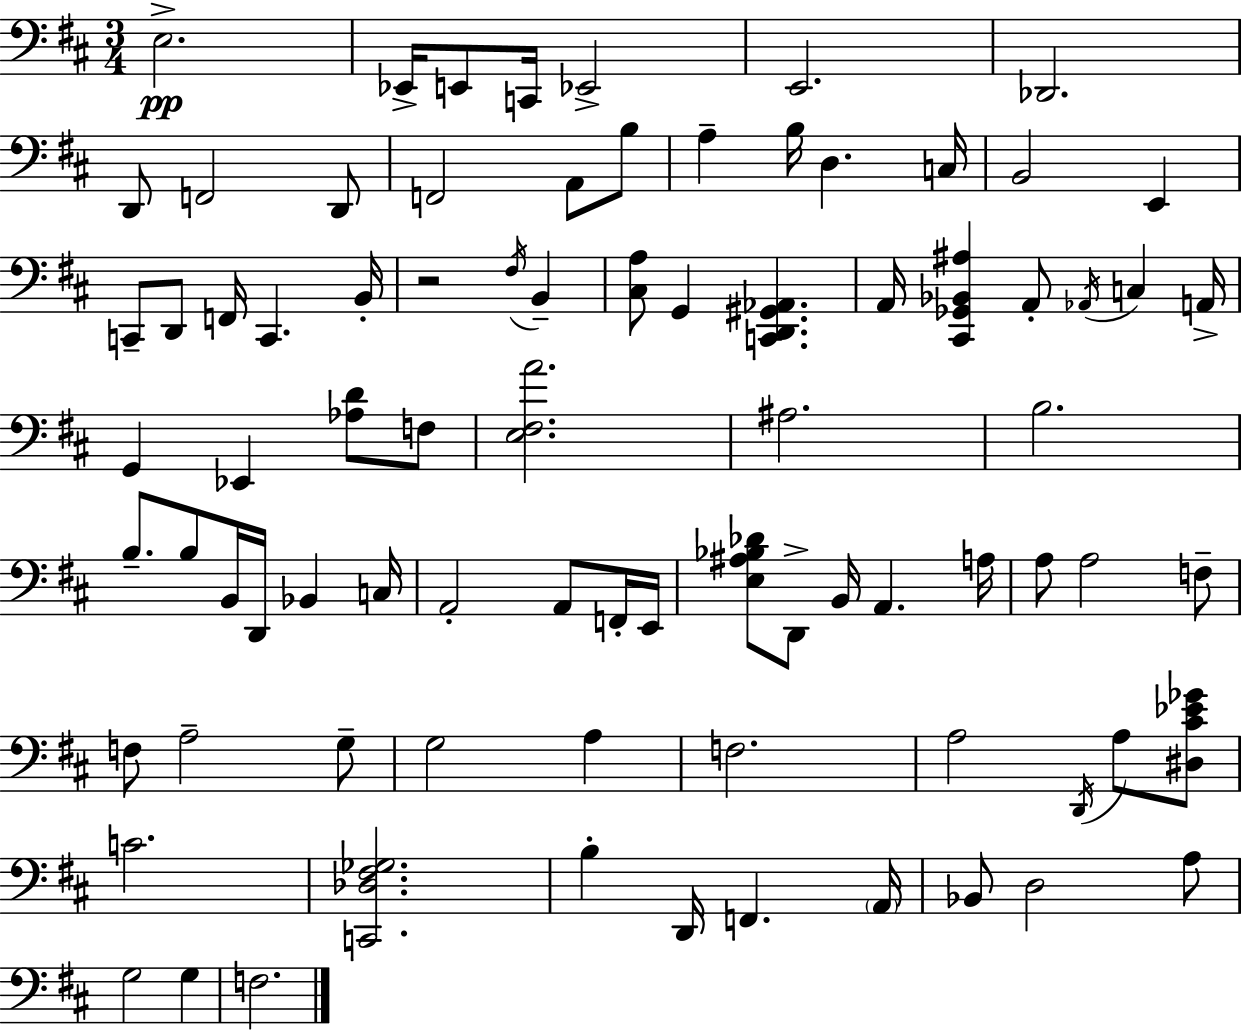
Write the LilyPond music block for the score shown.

{
  \clef bass
  \numericTimeSignature
  \time 3/4
  \key d \major
  e2.->\pp | ees,16-> e,8 c,16 ees,2-> | e,2. | des,2. | \break d,8 f,2 d,8 | f,2 a,8 b8 | a4-- b16 d4. c16 | b,2 e,4 | \break c,8-- d,8 f,16 c,4. b,16-. | r2 \acciaccatura { fis16 } b,4-- | <cis a>8 g,4 <c, d, gis, aes,>4. | a,16 <cis, ges, bes, ais>4 a,8-. \acciaccatura { aes,16 } c4 a,16-> | \break g,4 ees,4 <aes d'>8 f8 | <e fis a'>2. | ais2. | b2. | \break b8.-- b8 b,16 d,16 bes,4 c16 | a,2-. a,8 f,16-. e,16 | <e ais bes des'>8 d,8-> b,16 a,4. a16 | a8 a2 f8-- | \break f8 a2-- g8-- | g2 a4 | f2. | a2 \acciaccatura { d,16 } a8 <dis cis' ees' ges'>8 | \break c'2. | <c, des fis ges>2. | b4-. d,16 f,4. \parenthesize a,16 | bes,8 d2 a8 | \break g2 g4 | f2. | \bar "|."
}